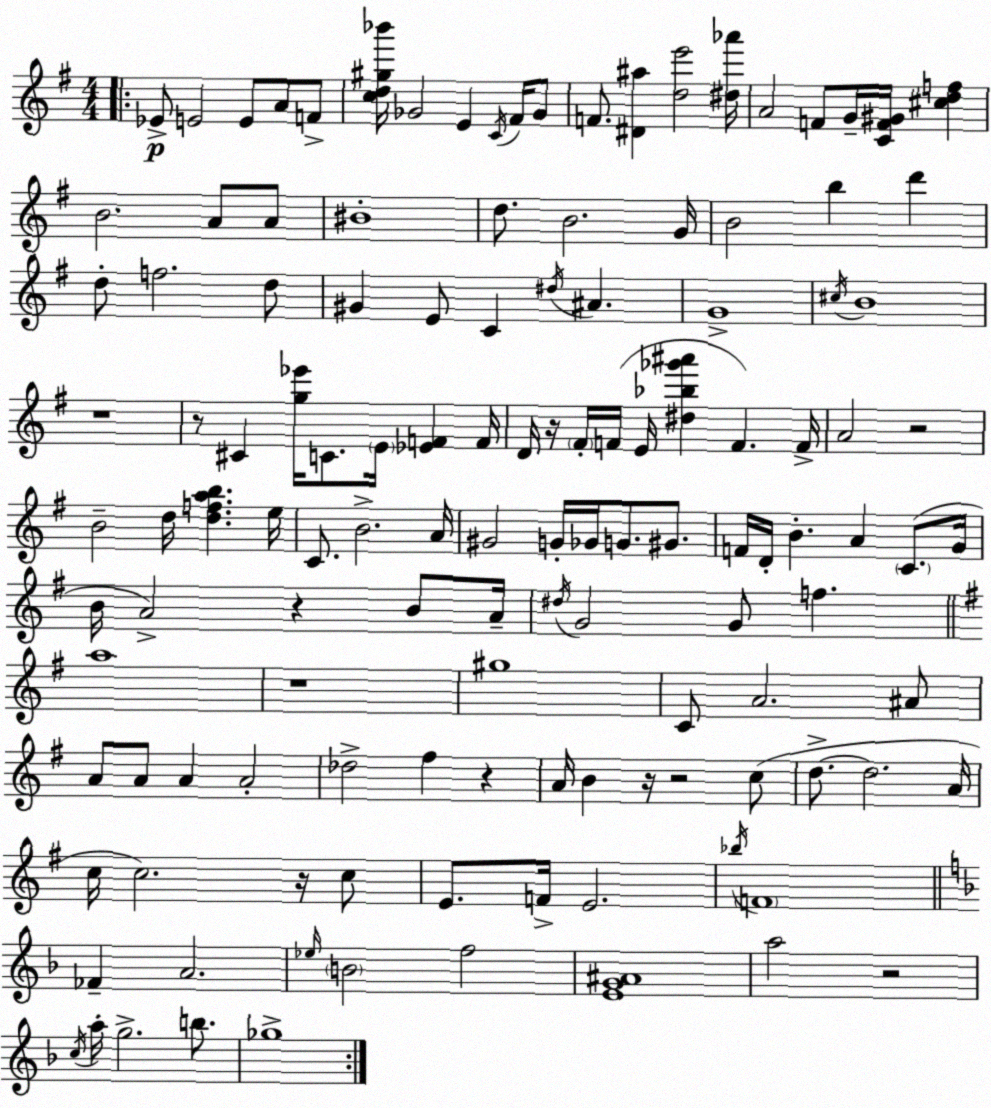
X:1
T:
M:4/4
L:1/8
K:G
|: !p!!accent!_E =E4 =E A !accent!=F | [cd^g_b']/2 _G4 E2 {/C/2} F/2 _G | =F3/2 [^D^a]2 [=de']4 [^d_a']/2 | A4 =F !tenuto!G/2 [C=F^G]/2 [^cd=f]2 |
B6 A A | .^B8 | d3/2 B6 G/2 | B4 b2 d'2 |
.d =f6 d | ^G2 E C2 {/^d/2} ^A3 | !accent!G8 | {/^c/2} B8 |
z8 | z ^C2 [g_e']/2 =C3/2 =E/2 [_E=F]2 =F/2 | D/2 z/2 .F/2 (=F/2 E/2 [^d_b_g'^a']2 =F3) !accent!=F/2 | A4 z4 |
!tenuto!B4 d/2 [d=fab]3 e/2 | C3/2 !accent!B6 A/2 | ^G4 .=G/2 _G/2 =G3/2 ^G3/2 | =F/2 .D/2 .B3 A2 (C3/2 G/2 |
B/2 !accent!A4) z2 B !tenuto!A/2 | {/^d/2} G4 G =f3 ||
K:G
a8 | z8 | ^g8 | C A6 ^A |
A A A2 .A4 | !accent!_d4 f2 z2 | A/2 B2 z/2 z4 (c | !accent!d3/2- d6 A/2 |
c/2 c6) z/2 c | E3/2 !accent!=F/2 E6 | {/_b/2} =F8 ||
K:Dm
!tenuto!_F2 A6 | {_e/2} =B4 f4 | [EG^A]8 | a4 z4 |
{/c/2} .a/2 !accent!g6 =b3/2 | !accent!_g8 :|